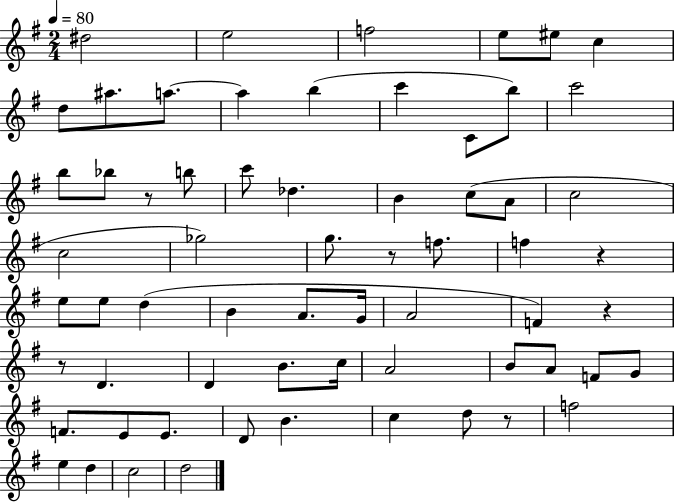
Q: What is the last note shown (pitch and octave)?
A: D5